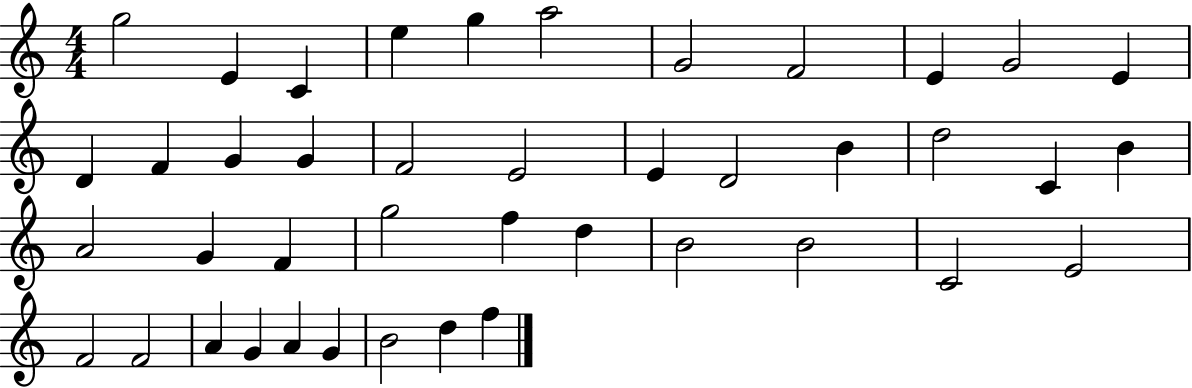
G5/h E4/q C4/q E5/q G5/q A5/h G4/h F4/h E4/q G4/h E4/q D4/q F4/q G4/q G4/q F4/h E4/h E4/q D4/h B4/q D5/h C4/q B4/q A4/h G4/q F4/q G5/h F5/q D5/q B4/h B4/h C4/h E4/h F4/h F4/h A4/q G4/q A4/q G4/q B4/h D5/q F5/q